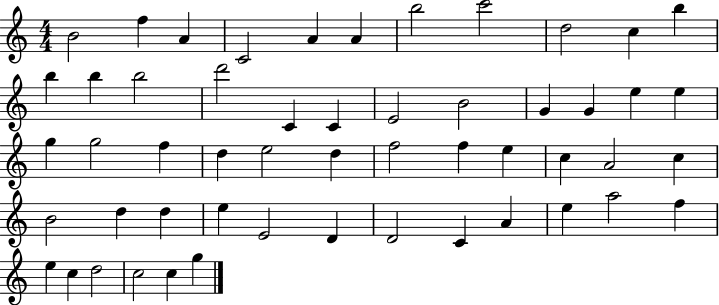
{
  \clef treble
  \numericTimeSignature
  \time 4/4
  \key c \major
  b'2 f''4 a'4 | c'2 a'4 a'4 | b''2 c'''2 | d''2 c''4 b''4 | \break b''4 b''4 b''2 | d'''2 c'4 c'4 | e'2 b'2 | g'4 g'4 e''4 e''4 | \break g''4 g''2 f''4 | d''4 e''2 d''4 | f''2 f''4 e''4 | c''4 a'2 c''4 | \break b'2 d''4 d''4 | e''4 e'2 d'4 | d'2 c'4 a'4 | e''4 a''2 f''4 | \break e''4 c''4 d''2 | c''2 c''4 g''4 | \bar "|."
}